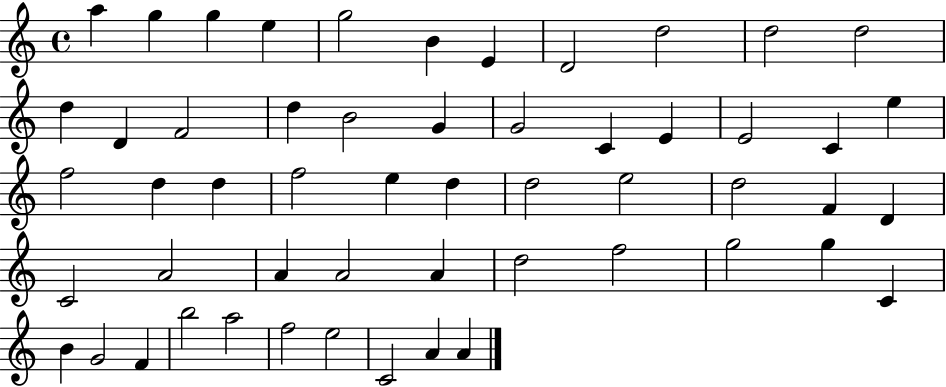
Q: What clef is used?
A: treble